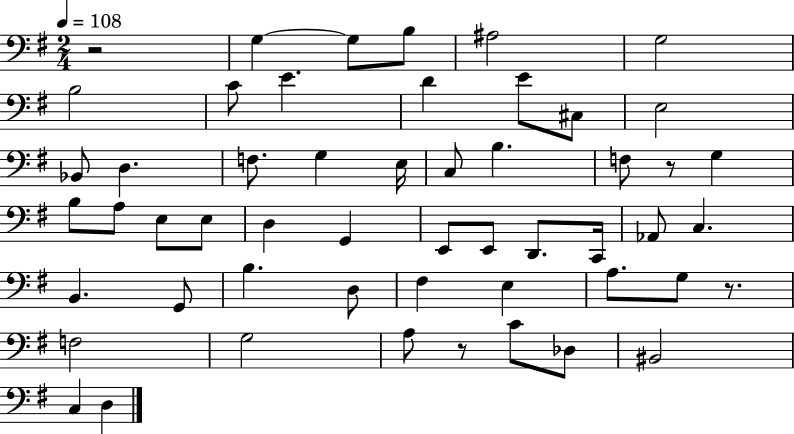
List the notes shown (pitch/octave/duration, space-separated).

R/h G3/q G3/e B3/e A#3/h G3/h B3/h C4/e E4/q. D4/q E4/e C#3/e E3/h Bb2/e D3/q. F3/e. G3/q E3/s C3/e B3/q. F3/e R/e G3/q B3/e A3/e E3/e E3/e D3/q G2/q E2/e E2/e D2/e. C2/s Ab2/e C3/q. B2/q. G2/e B3/q. D3/e F#3/q E3/q A3/e. G3/e R/e. F3/h G3/h A3/e R/e C4/e Db3/e B#2/h C3/q D3/q